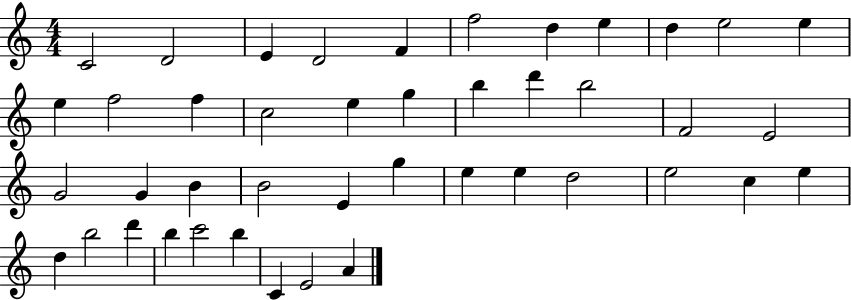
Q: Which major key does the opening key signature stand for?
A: C major